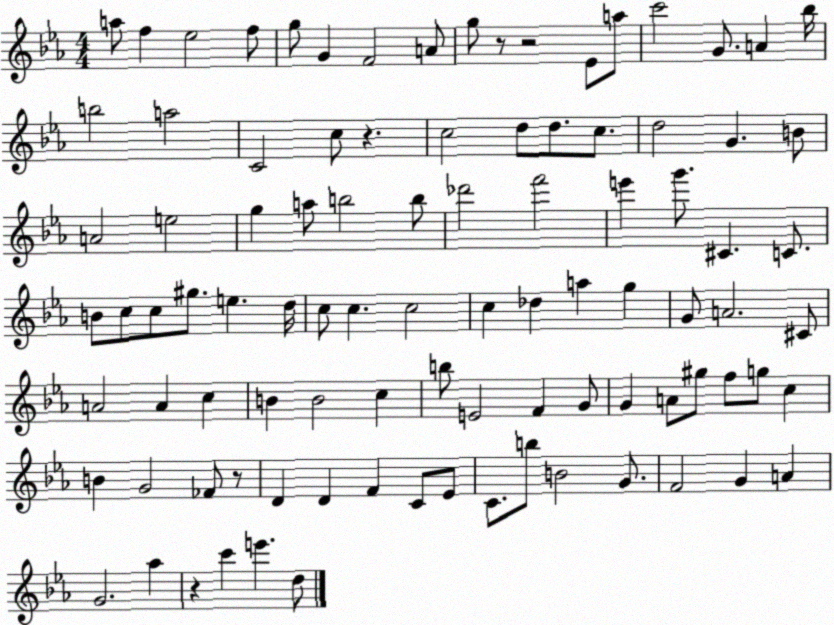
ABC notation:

X:1
T:
M:4/4
L:1/8
K:Eb
=a f2 e4 f | g G2 F4 =A | g z z4 E =a | c'4 G3/2 =A2 b/2 |
=b4 =a4 | C4 c z3 | c4 d d3/2 c3/2 | d4 G3 =B |
=A4 =e4 | g2 =a =b4 =b | _d'4 f'4 | =e'2 g'3/2 ^C3 =C3/2 |
=B c c ^g3/2 =e3 d/2 | c c3 c4 | c2 _d2 =a2 g2 | G =A6 ^C |
=A4 =A2 c2 | =B2 =B4 c2 | =b =E4 F2 G | G2 =A ^g f =g c2 |
=B2 G4 _F z | D2 D2 F2 C E | C3/2 =b =B4 G3/2 | F4 G2 =A2 |
G6 a2 | z2 c'2 =e'3 d |]